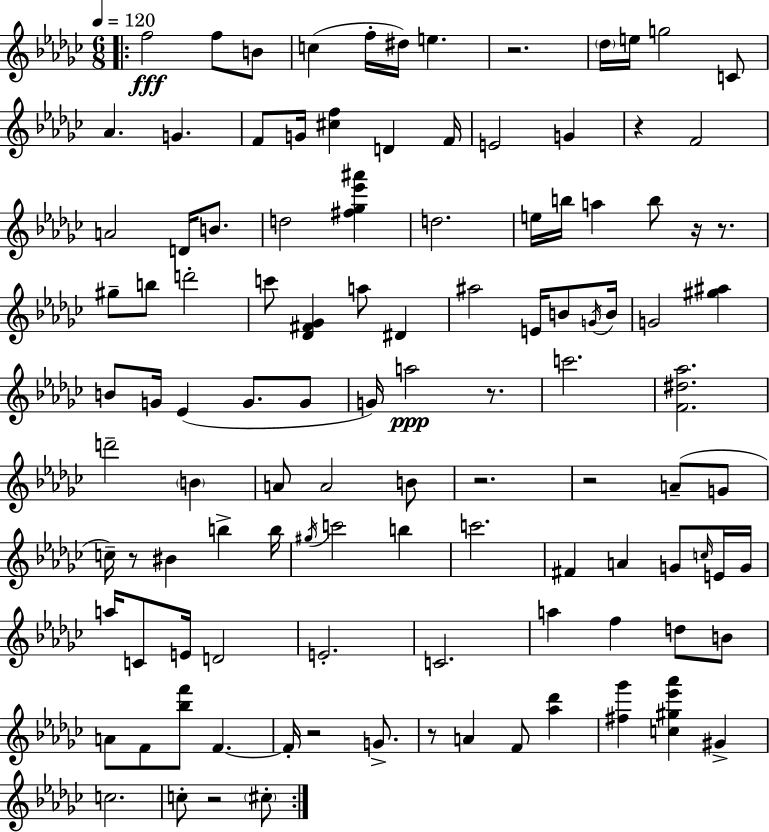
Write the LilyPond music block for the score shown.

{
  \clef treble
  \numericTimeSignature
  \time 6/8
  \key ees \minor
  \tempo 4 = 120
  \repeat volta 2 { \bar ".|:" f''2\fff f''8 b'8 | c''4( f''16-. dis''16) e''4. | r2. | \parenthesize des''16 e''16 g''2 c'8 | \break aes'4. g'4. | f'8 g'16 <cis'' f''>4 d'4 f'16 | e'2 g'4 | r4 f'2 | \break a'2 d'16 b'8. | d''2 <fis'' ges'' ees''' ais'''>4 | d''2. | e''16 b''16 a''4 b''8 r16 r8. | \break gis''8-- b''8 d'''2-. | c'''8 <des' fis' ges'>4 a''8 dis'4 | ais''2 e'16 b'8 \acciaccatura { g'16 } b'16 | g'2 <gis'' ais''>4 | \break b'8 g'16 ees'4( g'8. g'8 | g'16) a''2\ppp r8. | c'''2. | <f' dis'' aes''>2. | \break d'''2-- \parenthesize b'4 | a'8 a'2 b'8 | r2. | r2 a'8--( g'8 | \break c''16--) r8 bis'4 b''4-> b''16 | \acciaccatura { gis''16 } c'''2 b''4 | c'''2. | fis'4 a'4 g'8 \grace { c''16 } e'16 g'16 | \break a''16 c'8 e'16 d'2 | e'2.-. | c'2. | a''4 f''4 d''8 b'8 | \break a'8 f'8 <bes'' f'''>8 f'4.~ | f'16-. r2 g'8.-> | r8 a'4 f'8 <aes'' des'''>4 | <fis'' ges'''>4 <c'' gis'' ees''' aes'''>4 gis'4-> | \break c''2. | c''8-. r2 \parenthesize cis''8-. | }
}